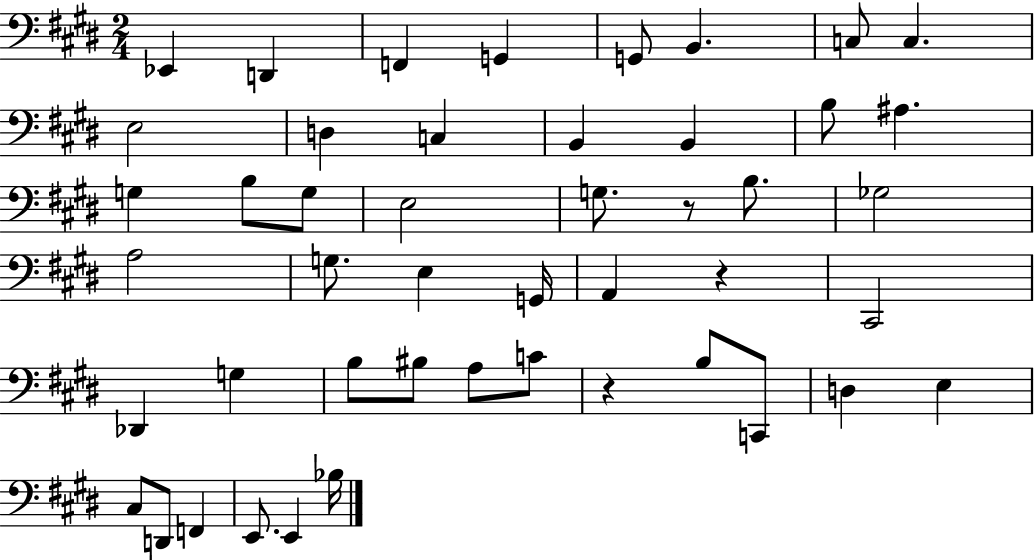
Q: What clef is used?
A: bass